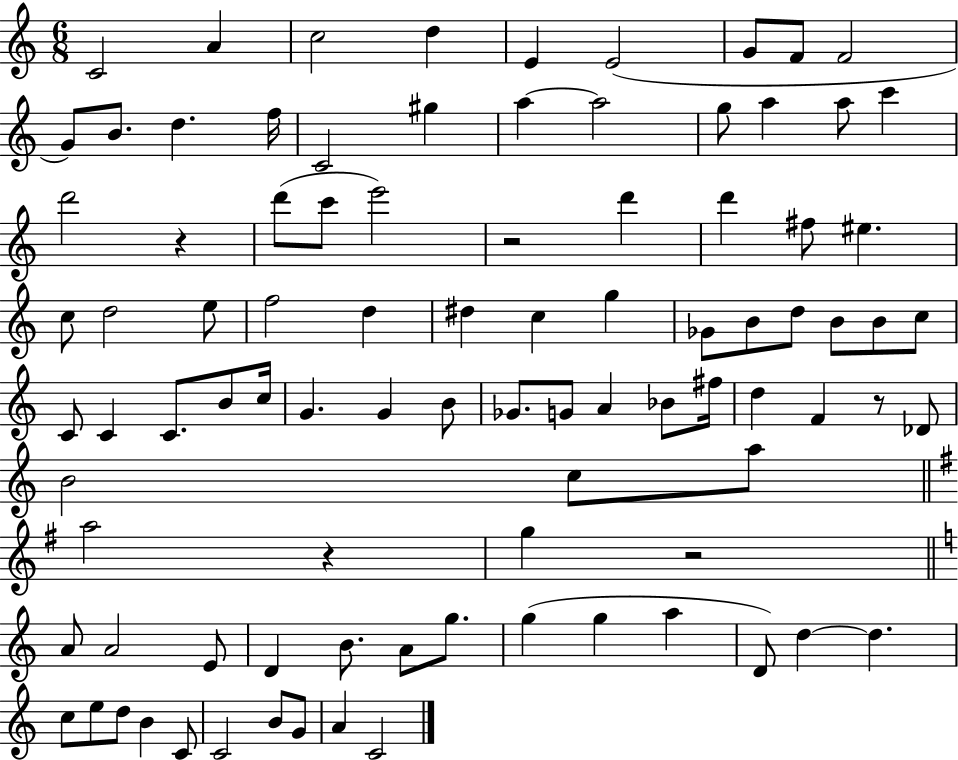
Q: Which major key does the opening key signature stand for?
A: C major